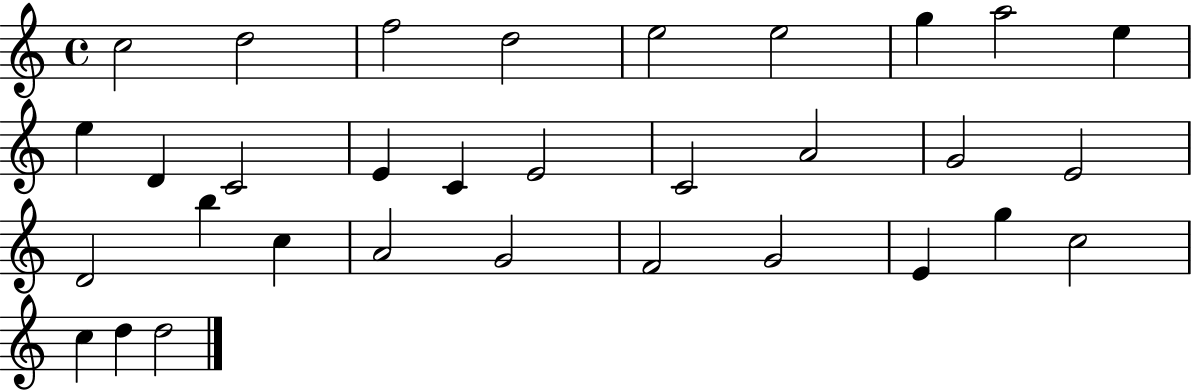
{
  \clef treble
  \time 4/4
  \defaultTimeSignature
  \key c \major
  c''2 d''2 | f''2 d''2 | e''2 e''2 | g''4 a''2 e''4 | \break e''4 d'4 c'2 | e'4 c'4 e'2 | c'2 a'2 | g'2 e'2 | \break d'2 b''4 c''4 | a'2 g'2 | f'2 g'2 | e'4 g''4 c''2 | \break c''4 d''4 d''2 | \bar "|."
}